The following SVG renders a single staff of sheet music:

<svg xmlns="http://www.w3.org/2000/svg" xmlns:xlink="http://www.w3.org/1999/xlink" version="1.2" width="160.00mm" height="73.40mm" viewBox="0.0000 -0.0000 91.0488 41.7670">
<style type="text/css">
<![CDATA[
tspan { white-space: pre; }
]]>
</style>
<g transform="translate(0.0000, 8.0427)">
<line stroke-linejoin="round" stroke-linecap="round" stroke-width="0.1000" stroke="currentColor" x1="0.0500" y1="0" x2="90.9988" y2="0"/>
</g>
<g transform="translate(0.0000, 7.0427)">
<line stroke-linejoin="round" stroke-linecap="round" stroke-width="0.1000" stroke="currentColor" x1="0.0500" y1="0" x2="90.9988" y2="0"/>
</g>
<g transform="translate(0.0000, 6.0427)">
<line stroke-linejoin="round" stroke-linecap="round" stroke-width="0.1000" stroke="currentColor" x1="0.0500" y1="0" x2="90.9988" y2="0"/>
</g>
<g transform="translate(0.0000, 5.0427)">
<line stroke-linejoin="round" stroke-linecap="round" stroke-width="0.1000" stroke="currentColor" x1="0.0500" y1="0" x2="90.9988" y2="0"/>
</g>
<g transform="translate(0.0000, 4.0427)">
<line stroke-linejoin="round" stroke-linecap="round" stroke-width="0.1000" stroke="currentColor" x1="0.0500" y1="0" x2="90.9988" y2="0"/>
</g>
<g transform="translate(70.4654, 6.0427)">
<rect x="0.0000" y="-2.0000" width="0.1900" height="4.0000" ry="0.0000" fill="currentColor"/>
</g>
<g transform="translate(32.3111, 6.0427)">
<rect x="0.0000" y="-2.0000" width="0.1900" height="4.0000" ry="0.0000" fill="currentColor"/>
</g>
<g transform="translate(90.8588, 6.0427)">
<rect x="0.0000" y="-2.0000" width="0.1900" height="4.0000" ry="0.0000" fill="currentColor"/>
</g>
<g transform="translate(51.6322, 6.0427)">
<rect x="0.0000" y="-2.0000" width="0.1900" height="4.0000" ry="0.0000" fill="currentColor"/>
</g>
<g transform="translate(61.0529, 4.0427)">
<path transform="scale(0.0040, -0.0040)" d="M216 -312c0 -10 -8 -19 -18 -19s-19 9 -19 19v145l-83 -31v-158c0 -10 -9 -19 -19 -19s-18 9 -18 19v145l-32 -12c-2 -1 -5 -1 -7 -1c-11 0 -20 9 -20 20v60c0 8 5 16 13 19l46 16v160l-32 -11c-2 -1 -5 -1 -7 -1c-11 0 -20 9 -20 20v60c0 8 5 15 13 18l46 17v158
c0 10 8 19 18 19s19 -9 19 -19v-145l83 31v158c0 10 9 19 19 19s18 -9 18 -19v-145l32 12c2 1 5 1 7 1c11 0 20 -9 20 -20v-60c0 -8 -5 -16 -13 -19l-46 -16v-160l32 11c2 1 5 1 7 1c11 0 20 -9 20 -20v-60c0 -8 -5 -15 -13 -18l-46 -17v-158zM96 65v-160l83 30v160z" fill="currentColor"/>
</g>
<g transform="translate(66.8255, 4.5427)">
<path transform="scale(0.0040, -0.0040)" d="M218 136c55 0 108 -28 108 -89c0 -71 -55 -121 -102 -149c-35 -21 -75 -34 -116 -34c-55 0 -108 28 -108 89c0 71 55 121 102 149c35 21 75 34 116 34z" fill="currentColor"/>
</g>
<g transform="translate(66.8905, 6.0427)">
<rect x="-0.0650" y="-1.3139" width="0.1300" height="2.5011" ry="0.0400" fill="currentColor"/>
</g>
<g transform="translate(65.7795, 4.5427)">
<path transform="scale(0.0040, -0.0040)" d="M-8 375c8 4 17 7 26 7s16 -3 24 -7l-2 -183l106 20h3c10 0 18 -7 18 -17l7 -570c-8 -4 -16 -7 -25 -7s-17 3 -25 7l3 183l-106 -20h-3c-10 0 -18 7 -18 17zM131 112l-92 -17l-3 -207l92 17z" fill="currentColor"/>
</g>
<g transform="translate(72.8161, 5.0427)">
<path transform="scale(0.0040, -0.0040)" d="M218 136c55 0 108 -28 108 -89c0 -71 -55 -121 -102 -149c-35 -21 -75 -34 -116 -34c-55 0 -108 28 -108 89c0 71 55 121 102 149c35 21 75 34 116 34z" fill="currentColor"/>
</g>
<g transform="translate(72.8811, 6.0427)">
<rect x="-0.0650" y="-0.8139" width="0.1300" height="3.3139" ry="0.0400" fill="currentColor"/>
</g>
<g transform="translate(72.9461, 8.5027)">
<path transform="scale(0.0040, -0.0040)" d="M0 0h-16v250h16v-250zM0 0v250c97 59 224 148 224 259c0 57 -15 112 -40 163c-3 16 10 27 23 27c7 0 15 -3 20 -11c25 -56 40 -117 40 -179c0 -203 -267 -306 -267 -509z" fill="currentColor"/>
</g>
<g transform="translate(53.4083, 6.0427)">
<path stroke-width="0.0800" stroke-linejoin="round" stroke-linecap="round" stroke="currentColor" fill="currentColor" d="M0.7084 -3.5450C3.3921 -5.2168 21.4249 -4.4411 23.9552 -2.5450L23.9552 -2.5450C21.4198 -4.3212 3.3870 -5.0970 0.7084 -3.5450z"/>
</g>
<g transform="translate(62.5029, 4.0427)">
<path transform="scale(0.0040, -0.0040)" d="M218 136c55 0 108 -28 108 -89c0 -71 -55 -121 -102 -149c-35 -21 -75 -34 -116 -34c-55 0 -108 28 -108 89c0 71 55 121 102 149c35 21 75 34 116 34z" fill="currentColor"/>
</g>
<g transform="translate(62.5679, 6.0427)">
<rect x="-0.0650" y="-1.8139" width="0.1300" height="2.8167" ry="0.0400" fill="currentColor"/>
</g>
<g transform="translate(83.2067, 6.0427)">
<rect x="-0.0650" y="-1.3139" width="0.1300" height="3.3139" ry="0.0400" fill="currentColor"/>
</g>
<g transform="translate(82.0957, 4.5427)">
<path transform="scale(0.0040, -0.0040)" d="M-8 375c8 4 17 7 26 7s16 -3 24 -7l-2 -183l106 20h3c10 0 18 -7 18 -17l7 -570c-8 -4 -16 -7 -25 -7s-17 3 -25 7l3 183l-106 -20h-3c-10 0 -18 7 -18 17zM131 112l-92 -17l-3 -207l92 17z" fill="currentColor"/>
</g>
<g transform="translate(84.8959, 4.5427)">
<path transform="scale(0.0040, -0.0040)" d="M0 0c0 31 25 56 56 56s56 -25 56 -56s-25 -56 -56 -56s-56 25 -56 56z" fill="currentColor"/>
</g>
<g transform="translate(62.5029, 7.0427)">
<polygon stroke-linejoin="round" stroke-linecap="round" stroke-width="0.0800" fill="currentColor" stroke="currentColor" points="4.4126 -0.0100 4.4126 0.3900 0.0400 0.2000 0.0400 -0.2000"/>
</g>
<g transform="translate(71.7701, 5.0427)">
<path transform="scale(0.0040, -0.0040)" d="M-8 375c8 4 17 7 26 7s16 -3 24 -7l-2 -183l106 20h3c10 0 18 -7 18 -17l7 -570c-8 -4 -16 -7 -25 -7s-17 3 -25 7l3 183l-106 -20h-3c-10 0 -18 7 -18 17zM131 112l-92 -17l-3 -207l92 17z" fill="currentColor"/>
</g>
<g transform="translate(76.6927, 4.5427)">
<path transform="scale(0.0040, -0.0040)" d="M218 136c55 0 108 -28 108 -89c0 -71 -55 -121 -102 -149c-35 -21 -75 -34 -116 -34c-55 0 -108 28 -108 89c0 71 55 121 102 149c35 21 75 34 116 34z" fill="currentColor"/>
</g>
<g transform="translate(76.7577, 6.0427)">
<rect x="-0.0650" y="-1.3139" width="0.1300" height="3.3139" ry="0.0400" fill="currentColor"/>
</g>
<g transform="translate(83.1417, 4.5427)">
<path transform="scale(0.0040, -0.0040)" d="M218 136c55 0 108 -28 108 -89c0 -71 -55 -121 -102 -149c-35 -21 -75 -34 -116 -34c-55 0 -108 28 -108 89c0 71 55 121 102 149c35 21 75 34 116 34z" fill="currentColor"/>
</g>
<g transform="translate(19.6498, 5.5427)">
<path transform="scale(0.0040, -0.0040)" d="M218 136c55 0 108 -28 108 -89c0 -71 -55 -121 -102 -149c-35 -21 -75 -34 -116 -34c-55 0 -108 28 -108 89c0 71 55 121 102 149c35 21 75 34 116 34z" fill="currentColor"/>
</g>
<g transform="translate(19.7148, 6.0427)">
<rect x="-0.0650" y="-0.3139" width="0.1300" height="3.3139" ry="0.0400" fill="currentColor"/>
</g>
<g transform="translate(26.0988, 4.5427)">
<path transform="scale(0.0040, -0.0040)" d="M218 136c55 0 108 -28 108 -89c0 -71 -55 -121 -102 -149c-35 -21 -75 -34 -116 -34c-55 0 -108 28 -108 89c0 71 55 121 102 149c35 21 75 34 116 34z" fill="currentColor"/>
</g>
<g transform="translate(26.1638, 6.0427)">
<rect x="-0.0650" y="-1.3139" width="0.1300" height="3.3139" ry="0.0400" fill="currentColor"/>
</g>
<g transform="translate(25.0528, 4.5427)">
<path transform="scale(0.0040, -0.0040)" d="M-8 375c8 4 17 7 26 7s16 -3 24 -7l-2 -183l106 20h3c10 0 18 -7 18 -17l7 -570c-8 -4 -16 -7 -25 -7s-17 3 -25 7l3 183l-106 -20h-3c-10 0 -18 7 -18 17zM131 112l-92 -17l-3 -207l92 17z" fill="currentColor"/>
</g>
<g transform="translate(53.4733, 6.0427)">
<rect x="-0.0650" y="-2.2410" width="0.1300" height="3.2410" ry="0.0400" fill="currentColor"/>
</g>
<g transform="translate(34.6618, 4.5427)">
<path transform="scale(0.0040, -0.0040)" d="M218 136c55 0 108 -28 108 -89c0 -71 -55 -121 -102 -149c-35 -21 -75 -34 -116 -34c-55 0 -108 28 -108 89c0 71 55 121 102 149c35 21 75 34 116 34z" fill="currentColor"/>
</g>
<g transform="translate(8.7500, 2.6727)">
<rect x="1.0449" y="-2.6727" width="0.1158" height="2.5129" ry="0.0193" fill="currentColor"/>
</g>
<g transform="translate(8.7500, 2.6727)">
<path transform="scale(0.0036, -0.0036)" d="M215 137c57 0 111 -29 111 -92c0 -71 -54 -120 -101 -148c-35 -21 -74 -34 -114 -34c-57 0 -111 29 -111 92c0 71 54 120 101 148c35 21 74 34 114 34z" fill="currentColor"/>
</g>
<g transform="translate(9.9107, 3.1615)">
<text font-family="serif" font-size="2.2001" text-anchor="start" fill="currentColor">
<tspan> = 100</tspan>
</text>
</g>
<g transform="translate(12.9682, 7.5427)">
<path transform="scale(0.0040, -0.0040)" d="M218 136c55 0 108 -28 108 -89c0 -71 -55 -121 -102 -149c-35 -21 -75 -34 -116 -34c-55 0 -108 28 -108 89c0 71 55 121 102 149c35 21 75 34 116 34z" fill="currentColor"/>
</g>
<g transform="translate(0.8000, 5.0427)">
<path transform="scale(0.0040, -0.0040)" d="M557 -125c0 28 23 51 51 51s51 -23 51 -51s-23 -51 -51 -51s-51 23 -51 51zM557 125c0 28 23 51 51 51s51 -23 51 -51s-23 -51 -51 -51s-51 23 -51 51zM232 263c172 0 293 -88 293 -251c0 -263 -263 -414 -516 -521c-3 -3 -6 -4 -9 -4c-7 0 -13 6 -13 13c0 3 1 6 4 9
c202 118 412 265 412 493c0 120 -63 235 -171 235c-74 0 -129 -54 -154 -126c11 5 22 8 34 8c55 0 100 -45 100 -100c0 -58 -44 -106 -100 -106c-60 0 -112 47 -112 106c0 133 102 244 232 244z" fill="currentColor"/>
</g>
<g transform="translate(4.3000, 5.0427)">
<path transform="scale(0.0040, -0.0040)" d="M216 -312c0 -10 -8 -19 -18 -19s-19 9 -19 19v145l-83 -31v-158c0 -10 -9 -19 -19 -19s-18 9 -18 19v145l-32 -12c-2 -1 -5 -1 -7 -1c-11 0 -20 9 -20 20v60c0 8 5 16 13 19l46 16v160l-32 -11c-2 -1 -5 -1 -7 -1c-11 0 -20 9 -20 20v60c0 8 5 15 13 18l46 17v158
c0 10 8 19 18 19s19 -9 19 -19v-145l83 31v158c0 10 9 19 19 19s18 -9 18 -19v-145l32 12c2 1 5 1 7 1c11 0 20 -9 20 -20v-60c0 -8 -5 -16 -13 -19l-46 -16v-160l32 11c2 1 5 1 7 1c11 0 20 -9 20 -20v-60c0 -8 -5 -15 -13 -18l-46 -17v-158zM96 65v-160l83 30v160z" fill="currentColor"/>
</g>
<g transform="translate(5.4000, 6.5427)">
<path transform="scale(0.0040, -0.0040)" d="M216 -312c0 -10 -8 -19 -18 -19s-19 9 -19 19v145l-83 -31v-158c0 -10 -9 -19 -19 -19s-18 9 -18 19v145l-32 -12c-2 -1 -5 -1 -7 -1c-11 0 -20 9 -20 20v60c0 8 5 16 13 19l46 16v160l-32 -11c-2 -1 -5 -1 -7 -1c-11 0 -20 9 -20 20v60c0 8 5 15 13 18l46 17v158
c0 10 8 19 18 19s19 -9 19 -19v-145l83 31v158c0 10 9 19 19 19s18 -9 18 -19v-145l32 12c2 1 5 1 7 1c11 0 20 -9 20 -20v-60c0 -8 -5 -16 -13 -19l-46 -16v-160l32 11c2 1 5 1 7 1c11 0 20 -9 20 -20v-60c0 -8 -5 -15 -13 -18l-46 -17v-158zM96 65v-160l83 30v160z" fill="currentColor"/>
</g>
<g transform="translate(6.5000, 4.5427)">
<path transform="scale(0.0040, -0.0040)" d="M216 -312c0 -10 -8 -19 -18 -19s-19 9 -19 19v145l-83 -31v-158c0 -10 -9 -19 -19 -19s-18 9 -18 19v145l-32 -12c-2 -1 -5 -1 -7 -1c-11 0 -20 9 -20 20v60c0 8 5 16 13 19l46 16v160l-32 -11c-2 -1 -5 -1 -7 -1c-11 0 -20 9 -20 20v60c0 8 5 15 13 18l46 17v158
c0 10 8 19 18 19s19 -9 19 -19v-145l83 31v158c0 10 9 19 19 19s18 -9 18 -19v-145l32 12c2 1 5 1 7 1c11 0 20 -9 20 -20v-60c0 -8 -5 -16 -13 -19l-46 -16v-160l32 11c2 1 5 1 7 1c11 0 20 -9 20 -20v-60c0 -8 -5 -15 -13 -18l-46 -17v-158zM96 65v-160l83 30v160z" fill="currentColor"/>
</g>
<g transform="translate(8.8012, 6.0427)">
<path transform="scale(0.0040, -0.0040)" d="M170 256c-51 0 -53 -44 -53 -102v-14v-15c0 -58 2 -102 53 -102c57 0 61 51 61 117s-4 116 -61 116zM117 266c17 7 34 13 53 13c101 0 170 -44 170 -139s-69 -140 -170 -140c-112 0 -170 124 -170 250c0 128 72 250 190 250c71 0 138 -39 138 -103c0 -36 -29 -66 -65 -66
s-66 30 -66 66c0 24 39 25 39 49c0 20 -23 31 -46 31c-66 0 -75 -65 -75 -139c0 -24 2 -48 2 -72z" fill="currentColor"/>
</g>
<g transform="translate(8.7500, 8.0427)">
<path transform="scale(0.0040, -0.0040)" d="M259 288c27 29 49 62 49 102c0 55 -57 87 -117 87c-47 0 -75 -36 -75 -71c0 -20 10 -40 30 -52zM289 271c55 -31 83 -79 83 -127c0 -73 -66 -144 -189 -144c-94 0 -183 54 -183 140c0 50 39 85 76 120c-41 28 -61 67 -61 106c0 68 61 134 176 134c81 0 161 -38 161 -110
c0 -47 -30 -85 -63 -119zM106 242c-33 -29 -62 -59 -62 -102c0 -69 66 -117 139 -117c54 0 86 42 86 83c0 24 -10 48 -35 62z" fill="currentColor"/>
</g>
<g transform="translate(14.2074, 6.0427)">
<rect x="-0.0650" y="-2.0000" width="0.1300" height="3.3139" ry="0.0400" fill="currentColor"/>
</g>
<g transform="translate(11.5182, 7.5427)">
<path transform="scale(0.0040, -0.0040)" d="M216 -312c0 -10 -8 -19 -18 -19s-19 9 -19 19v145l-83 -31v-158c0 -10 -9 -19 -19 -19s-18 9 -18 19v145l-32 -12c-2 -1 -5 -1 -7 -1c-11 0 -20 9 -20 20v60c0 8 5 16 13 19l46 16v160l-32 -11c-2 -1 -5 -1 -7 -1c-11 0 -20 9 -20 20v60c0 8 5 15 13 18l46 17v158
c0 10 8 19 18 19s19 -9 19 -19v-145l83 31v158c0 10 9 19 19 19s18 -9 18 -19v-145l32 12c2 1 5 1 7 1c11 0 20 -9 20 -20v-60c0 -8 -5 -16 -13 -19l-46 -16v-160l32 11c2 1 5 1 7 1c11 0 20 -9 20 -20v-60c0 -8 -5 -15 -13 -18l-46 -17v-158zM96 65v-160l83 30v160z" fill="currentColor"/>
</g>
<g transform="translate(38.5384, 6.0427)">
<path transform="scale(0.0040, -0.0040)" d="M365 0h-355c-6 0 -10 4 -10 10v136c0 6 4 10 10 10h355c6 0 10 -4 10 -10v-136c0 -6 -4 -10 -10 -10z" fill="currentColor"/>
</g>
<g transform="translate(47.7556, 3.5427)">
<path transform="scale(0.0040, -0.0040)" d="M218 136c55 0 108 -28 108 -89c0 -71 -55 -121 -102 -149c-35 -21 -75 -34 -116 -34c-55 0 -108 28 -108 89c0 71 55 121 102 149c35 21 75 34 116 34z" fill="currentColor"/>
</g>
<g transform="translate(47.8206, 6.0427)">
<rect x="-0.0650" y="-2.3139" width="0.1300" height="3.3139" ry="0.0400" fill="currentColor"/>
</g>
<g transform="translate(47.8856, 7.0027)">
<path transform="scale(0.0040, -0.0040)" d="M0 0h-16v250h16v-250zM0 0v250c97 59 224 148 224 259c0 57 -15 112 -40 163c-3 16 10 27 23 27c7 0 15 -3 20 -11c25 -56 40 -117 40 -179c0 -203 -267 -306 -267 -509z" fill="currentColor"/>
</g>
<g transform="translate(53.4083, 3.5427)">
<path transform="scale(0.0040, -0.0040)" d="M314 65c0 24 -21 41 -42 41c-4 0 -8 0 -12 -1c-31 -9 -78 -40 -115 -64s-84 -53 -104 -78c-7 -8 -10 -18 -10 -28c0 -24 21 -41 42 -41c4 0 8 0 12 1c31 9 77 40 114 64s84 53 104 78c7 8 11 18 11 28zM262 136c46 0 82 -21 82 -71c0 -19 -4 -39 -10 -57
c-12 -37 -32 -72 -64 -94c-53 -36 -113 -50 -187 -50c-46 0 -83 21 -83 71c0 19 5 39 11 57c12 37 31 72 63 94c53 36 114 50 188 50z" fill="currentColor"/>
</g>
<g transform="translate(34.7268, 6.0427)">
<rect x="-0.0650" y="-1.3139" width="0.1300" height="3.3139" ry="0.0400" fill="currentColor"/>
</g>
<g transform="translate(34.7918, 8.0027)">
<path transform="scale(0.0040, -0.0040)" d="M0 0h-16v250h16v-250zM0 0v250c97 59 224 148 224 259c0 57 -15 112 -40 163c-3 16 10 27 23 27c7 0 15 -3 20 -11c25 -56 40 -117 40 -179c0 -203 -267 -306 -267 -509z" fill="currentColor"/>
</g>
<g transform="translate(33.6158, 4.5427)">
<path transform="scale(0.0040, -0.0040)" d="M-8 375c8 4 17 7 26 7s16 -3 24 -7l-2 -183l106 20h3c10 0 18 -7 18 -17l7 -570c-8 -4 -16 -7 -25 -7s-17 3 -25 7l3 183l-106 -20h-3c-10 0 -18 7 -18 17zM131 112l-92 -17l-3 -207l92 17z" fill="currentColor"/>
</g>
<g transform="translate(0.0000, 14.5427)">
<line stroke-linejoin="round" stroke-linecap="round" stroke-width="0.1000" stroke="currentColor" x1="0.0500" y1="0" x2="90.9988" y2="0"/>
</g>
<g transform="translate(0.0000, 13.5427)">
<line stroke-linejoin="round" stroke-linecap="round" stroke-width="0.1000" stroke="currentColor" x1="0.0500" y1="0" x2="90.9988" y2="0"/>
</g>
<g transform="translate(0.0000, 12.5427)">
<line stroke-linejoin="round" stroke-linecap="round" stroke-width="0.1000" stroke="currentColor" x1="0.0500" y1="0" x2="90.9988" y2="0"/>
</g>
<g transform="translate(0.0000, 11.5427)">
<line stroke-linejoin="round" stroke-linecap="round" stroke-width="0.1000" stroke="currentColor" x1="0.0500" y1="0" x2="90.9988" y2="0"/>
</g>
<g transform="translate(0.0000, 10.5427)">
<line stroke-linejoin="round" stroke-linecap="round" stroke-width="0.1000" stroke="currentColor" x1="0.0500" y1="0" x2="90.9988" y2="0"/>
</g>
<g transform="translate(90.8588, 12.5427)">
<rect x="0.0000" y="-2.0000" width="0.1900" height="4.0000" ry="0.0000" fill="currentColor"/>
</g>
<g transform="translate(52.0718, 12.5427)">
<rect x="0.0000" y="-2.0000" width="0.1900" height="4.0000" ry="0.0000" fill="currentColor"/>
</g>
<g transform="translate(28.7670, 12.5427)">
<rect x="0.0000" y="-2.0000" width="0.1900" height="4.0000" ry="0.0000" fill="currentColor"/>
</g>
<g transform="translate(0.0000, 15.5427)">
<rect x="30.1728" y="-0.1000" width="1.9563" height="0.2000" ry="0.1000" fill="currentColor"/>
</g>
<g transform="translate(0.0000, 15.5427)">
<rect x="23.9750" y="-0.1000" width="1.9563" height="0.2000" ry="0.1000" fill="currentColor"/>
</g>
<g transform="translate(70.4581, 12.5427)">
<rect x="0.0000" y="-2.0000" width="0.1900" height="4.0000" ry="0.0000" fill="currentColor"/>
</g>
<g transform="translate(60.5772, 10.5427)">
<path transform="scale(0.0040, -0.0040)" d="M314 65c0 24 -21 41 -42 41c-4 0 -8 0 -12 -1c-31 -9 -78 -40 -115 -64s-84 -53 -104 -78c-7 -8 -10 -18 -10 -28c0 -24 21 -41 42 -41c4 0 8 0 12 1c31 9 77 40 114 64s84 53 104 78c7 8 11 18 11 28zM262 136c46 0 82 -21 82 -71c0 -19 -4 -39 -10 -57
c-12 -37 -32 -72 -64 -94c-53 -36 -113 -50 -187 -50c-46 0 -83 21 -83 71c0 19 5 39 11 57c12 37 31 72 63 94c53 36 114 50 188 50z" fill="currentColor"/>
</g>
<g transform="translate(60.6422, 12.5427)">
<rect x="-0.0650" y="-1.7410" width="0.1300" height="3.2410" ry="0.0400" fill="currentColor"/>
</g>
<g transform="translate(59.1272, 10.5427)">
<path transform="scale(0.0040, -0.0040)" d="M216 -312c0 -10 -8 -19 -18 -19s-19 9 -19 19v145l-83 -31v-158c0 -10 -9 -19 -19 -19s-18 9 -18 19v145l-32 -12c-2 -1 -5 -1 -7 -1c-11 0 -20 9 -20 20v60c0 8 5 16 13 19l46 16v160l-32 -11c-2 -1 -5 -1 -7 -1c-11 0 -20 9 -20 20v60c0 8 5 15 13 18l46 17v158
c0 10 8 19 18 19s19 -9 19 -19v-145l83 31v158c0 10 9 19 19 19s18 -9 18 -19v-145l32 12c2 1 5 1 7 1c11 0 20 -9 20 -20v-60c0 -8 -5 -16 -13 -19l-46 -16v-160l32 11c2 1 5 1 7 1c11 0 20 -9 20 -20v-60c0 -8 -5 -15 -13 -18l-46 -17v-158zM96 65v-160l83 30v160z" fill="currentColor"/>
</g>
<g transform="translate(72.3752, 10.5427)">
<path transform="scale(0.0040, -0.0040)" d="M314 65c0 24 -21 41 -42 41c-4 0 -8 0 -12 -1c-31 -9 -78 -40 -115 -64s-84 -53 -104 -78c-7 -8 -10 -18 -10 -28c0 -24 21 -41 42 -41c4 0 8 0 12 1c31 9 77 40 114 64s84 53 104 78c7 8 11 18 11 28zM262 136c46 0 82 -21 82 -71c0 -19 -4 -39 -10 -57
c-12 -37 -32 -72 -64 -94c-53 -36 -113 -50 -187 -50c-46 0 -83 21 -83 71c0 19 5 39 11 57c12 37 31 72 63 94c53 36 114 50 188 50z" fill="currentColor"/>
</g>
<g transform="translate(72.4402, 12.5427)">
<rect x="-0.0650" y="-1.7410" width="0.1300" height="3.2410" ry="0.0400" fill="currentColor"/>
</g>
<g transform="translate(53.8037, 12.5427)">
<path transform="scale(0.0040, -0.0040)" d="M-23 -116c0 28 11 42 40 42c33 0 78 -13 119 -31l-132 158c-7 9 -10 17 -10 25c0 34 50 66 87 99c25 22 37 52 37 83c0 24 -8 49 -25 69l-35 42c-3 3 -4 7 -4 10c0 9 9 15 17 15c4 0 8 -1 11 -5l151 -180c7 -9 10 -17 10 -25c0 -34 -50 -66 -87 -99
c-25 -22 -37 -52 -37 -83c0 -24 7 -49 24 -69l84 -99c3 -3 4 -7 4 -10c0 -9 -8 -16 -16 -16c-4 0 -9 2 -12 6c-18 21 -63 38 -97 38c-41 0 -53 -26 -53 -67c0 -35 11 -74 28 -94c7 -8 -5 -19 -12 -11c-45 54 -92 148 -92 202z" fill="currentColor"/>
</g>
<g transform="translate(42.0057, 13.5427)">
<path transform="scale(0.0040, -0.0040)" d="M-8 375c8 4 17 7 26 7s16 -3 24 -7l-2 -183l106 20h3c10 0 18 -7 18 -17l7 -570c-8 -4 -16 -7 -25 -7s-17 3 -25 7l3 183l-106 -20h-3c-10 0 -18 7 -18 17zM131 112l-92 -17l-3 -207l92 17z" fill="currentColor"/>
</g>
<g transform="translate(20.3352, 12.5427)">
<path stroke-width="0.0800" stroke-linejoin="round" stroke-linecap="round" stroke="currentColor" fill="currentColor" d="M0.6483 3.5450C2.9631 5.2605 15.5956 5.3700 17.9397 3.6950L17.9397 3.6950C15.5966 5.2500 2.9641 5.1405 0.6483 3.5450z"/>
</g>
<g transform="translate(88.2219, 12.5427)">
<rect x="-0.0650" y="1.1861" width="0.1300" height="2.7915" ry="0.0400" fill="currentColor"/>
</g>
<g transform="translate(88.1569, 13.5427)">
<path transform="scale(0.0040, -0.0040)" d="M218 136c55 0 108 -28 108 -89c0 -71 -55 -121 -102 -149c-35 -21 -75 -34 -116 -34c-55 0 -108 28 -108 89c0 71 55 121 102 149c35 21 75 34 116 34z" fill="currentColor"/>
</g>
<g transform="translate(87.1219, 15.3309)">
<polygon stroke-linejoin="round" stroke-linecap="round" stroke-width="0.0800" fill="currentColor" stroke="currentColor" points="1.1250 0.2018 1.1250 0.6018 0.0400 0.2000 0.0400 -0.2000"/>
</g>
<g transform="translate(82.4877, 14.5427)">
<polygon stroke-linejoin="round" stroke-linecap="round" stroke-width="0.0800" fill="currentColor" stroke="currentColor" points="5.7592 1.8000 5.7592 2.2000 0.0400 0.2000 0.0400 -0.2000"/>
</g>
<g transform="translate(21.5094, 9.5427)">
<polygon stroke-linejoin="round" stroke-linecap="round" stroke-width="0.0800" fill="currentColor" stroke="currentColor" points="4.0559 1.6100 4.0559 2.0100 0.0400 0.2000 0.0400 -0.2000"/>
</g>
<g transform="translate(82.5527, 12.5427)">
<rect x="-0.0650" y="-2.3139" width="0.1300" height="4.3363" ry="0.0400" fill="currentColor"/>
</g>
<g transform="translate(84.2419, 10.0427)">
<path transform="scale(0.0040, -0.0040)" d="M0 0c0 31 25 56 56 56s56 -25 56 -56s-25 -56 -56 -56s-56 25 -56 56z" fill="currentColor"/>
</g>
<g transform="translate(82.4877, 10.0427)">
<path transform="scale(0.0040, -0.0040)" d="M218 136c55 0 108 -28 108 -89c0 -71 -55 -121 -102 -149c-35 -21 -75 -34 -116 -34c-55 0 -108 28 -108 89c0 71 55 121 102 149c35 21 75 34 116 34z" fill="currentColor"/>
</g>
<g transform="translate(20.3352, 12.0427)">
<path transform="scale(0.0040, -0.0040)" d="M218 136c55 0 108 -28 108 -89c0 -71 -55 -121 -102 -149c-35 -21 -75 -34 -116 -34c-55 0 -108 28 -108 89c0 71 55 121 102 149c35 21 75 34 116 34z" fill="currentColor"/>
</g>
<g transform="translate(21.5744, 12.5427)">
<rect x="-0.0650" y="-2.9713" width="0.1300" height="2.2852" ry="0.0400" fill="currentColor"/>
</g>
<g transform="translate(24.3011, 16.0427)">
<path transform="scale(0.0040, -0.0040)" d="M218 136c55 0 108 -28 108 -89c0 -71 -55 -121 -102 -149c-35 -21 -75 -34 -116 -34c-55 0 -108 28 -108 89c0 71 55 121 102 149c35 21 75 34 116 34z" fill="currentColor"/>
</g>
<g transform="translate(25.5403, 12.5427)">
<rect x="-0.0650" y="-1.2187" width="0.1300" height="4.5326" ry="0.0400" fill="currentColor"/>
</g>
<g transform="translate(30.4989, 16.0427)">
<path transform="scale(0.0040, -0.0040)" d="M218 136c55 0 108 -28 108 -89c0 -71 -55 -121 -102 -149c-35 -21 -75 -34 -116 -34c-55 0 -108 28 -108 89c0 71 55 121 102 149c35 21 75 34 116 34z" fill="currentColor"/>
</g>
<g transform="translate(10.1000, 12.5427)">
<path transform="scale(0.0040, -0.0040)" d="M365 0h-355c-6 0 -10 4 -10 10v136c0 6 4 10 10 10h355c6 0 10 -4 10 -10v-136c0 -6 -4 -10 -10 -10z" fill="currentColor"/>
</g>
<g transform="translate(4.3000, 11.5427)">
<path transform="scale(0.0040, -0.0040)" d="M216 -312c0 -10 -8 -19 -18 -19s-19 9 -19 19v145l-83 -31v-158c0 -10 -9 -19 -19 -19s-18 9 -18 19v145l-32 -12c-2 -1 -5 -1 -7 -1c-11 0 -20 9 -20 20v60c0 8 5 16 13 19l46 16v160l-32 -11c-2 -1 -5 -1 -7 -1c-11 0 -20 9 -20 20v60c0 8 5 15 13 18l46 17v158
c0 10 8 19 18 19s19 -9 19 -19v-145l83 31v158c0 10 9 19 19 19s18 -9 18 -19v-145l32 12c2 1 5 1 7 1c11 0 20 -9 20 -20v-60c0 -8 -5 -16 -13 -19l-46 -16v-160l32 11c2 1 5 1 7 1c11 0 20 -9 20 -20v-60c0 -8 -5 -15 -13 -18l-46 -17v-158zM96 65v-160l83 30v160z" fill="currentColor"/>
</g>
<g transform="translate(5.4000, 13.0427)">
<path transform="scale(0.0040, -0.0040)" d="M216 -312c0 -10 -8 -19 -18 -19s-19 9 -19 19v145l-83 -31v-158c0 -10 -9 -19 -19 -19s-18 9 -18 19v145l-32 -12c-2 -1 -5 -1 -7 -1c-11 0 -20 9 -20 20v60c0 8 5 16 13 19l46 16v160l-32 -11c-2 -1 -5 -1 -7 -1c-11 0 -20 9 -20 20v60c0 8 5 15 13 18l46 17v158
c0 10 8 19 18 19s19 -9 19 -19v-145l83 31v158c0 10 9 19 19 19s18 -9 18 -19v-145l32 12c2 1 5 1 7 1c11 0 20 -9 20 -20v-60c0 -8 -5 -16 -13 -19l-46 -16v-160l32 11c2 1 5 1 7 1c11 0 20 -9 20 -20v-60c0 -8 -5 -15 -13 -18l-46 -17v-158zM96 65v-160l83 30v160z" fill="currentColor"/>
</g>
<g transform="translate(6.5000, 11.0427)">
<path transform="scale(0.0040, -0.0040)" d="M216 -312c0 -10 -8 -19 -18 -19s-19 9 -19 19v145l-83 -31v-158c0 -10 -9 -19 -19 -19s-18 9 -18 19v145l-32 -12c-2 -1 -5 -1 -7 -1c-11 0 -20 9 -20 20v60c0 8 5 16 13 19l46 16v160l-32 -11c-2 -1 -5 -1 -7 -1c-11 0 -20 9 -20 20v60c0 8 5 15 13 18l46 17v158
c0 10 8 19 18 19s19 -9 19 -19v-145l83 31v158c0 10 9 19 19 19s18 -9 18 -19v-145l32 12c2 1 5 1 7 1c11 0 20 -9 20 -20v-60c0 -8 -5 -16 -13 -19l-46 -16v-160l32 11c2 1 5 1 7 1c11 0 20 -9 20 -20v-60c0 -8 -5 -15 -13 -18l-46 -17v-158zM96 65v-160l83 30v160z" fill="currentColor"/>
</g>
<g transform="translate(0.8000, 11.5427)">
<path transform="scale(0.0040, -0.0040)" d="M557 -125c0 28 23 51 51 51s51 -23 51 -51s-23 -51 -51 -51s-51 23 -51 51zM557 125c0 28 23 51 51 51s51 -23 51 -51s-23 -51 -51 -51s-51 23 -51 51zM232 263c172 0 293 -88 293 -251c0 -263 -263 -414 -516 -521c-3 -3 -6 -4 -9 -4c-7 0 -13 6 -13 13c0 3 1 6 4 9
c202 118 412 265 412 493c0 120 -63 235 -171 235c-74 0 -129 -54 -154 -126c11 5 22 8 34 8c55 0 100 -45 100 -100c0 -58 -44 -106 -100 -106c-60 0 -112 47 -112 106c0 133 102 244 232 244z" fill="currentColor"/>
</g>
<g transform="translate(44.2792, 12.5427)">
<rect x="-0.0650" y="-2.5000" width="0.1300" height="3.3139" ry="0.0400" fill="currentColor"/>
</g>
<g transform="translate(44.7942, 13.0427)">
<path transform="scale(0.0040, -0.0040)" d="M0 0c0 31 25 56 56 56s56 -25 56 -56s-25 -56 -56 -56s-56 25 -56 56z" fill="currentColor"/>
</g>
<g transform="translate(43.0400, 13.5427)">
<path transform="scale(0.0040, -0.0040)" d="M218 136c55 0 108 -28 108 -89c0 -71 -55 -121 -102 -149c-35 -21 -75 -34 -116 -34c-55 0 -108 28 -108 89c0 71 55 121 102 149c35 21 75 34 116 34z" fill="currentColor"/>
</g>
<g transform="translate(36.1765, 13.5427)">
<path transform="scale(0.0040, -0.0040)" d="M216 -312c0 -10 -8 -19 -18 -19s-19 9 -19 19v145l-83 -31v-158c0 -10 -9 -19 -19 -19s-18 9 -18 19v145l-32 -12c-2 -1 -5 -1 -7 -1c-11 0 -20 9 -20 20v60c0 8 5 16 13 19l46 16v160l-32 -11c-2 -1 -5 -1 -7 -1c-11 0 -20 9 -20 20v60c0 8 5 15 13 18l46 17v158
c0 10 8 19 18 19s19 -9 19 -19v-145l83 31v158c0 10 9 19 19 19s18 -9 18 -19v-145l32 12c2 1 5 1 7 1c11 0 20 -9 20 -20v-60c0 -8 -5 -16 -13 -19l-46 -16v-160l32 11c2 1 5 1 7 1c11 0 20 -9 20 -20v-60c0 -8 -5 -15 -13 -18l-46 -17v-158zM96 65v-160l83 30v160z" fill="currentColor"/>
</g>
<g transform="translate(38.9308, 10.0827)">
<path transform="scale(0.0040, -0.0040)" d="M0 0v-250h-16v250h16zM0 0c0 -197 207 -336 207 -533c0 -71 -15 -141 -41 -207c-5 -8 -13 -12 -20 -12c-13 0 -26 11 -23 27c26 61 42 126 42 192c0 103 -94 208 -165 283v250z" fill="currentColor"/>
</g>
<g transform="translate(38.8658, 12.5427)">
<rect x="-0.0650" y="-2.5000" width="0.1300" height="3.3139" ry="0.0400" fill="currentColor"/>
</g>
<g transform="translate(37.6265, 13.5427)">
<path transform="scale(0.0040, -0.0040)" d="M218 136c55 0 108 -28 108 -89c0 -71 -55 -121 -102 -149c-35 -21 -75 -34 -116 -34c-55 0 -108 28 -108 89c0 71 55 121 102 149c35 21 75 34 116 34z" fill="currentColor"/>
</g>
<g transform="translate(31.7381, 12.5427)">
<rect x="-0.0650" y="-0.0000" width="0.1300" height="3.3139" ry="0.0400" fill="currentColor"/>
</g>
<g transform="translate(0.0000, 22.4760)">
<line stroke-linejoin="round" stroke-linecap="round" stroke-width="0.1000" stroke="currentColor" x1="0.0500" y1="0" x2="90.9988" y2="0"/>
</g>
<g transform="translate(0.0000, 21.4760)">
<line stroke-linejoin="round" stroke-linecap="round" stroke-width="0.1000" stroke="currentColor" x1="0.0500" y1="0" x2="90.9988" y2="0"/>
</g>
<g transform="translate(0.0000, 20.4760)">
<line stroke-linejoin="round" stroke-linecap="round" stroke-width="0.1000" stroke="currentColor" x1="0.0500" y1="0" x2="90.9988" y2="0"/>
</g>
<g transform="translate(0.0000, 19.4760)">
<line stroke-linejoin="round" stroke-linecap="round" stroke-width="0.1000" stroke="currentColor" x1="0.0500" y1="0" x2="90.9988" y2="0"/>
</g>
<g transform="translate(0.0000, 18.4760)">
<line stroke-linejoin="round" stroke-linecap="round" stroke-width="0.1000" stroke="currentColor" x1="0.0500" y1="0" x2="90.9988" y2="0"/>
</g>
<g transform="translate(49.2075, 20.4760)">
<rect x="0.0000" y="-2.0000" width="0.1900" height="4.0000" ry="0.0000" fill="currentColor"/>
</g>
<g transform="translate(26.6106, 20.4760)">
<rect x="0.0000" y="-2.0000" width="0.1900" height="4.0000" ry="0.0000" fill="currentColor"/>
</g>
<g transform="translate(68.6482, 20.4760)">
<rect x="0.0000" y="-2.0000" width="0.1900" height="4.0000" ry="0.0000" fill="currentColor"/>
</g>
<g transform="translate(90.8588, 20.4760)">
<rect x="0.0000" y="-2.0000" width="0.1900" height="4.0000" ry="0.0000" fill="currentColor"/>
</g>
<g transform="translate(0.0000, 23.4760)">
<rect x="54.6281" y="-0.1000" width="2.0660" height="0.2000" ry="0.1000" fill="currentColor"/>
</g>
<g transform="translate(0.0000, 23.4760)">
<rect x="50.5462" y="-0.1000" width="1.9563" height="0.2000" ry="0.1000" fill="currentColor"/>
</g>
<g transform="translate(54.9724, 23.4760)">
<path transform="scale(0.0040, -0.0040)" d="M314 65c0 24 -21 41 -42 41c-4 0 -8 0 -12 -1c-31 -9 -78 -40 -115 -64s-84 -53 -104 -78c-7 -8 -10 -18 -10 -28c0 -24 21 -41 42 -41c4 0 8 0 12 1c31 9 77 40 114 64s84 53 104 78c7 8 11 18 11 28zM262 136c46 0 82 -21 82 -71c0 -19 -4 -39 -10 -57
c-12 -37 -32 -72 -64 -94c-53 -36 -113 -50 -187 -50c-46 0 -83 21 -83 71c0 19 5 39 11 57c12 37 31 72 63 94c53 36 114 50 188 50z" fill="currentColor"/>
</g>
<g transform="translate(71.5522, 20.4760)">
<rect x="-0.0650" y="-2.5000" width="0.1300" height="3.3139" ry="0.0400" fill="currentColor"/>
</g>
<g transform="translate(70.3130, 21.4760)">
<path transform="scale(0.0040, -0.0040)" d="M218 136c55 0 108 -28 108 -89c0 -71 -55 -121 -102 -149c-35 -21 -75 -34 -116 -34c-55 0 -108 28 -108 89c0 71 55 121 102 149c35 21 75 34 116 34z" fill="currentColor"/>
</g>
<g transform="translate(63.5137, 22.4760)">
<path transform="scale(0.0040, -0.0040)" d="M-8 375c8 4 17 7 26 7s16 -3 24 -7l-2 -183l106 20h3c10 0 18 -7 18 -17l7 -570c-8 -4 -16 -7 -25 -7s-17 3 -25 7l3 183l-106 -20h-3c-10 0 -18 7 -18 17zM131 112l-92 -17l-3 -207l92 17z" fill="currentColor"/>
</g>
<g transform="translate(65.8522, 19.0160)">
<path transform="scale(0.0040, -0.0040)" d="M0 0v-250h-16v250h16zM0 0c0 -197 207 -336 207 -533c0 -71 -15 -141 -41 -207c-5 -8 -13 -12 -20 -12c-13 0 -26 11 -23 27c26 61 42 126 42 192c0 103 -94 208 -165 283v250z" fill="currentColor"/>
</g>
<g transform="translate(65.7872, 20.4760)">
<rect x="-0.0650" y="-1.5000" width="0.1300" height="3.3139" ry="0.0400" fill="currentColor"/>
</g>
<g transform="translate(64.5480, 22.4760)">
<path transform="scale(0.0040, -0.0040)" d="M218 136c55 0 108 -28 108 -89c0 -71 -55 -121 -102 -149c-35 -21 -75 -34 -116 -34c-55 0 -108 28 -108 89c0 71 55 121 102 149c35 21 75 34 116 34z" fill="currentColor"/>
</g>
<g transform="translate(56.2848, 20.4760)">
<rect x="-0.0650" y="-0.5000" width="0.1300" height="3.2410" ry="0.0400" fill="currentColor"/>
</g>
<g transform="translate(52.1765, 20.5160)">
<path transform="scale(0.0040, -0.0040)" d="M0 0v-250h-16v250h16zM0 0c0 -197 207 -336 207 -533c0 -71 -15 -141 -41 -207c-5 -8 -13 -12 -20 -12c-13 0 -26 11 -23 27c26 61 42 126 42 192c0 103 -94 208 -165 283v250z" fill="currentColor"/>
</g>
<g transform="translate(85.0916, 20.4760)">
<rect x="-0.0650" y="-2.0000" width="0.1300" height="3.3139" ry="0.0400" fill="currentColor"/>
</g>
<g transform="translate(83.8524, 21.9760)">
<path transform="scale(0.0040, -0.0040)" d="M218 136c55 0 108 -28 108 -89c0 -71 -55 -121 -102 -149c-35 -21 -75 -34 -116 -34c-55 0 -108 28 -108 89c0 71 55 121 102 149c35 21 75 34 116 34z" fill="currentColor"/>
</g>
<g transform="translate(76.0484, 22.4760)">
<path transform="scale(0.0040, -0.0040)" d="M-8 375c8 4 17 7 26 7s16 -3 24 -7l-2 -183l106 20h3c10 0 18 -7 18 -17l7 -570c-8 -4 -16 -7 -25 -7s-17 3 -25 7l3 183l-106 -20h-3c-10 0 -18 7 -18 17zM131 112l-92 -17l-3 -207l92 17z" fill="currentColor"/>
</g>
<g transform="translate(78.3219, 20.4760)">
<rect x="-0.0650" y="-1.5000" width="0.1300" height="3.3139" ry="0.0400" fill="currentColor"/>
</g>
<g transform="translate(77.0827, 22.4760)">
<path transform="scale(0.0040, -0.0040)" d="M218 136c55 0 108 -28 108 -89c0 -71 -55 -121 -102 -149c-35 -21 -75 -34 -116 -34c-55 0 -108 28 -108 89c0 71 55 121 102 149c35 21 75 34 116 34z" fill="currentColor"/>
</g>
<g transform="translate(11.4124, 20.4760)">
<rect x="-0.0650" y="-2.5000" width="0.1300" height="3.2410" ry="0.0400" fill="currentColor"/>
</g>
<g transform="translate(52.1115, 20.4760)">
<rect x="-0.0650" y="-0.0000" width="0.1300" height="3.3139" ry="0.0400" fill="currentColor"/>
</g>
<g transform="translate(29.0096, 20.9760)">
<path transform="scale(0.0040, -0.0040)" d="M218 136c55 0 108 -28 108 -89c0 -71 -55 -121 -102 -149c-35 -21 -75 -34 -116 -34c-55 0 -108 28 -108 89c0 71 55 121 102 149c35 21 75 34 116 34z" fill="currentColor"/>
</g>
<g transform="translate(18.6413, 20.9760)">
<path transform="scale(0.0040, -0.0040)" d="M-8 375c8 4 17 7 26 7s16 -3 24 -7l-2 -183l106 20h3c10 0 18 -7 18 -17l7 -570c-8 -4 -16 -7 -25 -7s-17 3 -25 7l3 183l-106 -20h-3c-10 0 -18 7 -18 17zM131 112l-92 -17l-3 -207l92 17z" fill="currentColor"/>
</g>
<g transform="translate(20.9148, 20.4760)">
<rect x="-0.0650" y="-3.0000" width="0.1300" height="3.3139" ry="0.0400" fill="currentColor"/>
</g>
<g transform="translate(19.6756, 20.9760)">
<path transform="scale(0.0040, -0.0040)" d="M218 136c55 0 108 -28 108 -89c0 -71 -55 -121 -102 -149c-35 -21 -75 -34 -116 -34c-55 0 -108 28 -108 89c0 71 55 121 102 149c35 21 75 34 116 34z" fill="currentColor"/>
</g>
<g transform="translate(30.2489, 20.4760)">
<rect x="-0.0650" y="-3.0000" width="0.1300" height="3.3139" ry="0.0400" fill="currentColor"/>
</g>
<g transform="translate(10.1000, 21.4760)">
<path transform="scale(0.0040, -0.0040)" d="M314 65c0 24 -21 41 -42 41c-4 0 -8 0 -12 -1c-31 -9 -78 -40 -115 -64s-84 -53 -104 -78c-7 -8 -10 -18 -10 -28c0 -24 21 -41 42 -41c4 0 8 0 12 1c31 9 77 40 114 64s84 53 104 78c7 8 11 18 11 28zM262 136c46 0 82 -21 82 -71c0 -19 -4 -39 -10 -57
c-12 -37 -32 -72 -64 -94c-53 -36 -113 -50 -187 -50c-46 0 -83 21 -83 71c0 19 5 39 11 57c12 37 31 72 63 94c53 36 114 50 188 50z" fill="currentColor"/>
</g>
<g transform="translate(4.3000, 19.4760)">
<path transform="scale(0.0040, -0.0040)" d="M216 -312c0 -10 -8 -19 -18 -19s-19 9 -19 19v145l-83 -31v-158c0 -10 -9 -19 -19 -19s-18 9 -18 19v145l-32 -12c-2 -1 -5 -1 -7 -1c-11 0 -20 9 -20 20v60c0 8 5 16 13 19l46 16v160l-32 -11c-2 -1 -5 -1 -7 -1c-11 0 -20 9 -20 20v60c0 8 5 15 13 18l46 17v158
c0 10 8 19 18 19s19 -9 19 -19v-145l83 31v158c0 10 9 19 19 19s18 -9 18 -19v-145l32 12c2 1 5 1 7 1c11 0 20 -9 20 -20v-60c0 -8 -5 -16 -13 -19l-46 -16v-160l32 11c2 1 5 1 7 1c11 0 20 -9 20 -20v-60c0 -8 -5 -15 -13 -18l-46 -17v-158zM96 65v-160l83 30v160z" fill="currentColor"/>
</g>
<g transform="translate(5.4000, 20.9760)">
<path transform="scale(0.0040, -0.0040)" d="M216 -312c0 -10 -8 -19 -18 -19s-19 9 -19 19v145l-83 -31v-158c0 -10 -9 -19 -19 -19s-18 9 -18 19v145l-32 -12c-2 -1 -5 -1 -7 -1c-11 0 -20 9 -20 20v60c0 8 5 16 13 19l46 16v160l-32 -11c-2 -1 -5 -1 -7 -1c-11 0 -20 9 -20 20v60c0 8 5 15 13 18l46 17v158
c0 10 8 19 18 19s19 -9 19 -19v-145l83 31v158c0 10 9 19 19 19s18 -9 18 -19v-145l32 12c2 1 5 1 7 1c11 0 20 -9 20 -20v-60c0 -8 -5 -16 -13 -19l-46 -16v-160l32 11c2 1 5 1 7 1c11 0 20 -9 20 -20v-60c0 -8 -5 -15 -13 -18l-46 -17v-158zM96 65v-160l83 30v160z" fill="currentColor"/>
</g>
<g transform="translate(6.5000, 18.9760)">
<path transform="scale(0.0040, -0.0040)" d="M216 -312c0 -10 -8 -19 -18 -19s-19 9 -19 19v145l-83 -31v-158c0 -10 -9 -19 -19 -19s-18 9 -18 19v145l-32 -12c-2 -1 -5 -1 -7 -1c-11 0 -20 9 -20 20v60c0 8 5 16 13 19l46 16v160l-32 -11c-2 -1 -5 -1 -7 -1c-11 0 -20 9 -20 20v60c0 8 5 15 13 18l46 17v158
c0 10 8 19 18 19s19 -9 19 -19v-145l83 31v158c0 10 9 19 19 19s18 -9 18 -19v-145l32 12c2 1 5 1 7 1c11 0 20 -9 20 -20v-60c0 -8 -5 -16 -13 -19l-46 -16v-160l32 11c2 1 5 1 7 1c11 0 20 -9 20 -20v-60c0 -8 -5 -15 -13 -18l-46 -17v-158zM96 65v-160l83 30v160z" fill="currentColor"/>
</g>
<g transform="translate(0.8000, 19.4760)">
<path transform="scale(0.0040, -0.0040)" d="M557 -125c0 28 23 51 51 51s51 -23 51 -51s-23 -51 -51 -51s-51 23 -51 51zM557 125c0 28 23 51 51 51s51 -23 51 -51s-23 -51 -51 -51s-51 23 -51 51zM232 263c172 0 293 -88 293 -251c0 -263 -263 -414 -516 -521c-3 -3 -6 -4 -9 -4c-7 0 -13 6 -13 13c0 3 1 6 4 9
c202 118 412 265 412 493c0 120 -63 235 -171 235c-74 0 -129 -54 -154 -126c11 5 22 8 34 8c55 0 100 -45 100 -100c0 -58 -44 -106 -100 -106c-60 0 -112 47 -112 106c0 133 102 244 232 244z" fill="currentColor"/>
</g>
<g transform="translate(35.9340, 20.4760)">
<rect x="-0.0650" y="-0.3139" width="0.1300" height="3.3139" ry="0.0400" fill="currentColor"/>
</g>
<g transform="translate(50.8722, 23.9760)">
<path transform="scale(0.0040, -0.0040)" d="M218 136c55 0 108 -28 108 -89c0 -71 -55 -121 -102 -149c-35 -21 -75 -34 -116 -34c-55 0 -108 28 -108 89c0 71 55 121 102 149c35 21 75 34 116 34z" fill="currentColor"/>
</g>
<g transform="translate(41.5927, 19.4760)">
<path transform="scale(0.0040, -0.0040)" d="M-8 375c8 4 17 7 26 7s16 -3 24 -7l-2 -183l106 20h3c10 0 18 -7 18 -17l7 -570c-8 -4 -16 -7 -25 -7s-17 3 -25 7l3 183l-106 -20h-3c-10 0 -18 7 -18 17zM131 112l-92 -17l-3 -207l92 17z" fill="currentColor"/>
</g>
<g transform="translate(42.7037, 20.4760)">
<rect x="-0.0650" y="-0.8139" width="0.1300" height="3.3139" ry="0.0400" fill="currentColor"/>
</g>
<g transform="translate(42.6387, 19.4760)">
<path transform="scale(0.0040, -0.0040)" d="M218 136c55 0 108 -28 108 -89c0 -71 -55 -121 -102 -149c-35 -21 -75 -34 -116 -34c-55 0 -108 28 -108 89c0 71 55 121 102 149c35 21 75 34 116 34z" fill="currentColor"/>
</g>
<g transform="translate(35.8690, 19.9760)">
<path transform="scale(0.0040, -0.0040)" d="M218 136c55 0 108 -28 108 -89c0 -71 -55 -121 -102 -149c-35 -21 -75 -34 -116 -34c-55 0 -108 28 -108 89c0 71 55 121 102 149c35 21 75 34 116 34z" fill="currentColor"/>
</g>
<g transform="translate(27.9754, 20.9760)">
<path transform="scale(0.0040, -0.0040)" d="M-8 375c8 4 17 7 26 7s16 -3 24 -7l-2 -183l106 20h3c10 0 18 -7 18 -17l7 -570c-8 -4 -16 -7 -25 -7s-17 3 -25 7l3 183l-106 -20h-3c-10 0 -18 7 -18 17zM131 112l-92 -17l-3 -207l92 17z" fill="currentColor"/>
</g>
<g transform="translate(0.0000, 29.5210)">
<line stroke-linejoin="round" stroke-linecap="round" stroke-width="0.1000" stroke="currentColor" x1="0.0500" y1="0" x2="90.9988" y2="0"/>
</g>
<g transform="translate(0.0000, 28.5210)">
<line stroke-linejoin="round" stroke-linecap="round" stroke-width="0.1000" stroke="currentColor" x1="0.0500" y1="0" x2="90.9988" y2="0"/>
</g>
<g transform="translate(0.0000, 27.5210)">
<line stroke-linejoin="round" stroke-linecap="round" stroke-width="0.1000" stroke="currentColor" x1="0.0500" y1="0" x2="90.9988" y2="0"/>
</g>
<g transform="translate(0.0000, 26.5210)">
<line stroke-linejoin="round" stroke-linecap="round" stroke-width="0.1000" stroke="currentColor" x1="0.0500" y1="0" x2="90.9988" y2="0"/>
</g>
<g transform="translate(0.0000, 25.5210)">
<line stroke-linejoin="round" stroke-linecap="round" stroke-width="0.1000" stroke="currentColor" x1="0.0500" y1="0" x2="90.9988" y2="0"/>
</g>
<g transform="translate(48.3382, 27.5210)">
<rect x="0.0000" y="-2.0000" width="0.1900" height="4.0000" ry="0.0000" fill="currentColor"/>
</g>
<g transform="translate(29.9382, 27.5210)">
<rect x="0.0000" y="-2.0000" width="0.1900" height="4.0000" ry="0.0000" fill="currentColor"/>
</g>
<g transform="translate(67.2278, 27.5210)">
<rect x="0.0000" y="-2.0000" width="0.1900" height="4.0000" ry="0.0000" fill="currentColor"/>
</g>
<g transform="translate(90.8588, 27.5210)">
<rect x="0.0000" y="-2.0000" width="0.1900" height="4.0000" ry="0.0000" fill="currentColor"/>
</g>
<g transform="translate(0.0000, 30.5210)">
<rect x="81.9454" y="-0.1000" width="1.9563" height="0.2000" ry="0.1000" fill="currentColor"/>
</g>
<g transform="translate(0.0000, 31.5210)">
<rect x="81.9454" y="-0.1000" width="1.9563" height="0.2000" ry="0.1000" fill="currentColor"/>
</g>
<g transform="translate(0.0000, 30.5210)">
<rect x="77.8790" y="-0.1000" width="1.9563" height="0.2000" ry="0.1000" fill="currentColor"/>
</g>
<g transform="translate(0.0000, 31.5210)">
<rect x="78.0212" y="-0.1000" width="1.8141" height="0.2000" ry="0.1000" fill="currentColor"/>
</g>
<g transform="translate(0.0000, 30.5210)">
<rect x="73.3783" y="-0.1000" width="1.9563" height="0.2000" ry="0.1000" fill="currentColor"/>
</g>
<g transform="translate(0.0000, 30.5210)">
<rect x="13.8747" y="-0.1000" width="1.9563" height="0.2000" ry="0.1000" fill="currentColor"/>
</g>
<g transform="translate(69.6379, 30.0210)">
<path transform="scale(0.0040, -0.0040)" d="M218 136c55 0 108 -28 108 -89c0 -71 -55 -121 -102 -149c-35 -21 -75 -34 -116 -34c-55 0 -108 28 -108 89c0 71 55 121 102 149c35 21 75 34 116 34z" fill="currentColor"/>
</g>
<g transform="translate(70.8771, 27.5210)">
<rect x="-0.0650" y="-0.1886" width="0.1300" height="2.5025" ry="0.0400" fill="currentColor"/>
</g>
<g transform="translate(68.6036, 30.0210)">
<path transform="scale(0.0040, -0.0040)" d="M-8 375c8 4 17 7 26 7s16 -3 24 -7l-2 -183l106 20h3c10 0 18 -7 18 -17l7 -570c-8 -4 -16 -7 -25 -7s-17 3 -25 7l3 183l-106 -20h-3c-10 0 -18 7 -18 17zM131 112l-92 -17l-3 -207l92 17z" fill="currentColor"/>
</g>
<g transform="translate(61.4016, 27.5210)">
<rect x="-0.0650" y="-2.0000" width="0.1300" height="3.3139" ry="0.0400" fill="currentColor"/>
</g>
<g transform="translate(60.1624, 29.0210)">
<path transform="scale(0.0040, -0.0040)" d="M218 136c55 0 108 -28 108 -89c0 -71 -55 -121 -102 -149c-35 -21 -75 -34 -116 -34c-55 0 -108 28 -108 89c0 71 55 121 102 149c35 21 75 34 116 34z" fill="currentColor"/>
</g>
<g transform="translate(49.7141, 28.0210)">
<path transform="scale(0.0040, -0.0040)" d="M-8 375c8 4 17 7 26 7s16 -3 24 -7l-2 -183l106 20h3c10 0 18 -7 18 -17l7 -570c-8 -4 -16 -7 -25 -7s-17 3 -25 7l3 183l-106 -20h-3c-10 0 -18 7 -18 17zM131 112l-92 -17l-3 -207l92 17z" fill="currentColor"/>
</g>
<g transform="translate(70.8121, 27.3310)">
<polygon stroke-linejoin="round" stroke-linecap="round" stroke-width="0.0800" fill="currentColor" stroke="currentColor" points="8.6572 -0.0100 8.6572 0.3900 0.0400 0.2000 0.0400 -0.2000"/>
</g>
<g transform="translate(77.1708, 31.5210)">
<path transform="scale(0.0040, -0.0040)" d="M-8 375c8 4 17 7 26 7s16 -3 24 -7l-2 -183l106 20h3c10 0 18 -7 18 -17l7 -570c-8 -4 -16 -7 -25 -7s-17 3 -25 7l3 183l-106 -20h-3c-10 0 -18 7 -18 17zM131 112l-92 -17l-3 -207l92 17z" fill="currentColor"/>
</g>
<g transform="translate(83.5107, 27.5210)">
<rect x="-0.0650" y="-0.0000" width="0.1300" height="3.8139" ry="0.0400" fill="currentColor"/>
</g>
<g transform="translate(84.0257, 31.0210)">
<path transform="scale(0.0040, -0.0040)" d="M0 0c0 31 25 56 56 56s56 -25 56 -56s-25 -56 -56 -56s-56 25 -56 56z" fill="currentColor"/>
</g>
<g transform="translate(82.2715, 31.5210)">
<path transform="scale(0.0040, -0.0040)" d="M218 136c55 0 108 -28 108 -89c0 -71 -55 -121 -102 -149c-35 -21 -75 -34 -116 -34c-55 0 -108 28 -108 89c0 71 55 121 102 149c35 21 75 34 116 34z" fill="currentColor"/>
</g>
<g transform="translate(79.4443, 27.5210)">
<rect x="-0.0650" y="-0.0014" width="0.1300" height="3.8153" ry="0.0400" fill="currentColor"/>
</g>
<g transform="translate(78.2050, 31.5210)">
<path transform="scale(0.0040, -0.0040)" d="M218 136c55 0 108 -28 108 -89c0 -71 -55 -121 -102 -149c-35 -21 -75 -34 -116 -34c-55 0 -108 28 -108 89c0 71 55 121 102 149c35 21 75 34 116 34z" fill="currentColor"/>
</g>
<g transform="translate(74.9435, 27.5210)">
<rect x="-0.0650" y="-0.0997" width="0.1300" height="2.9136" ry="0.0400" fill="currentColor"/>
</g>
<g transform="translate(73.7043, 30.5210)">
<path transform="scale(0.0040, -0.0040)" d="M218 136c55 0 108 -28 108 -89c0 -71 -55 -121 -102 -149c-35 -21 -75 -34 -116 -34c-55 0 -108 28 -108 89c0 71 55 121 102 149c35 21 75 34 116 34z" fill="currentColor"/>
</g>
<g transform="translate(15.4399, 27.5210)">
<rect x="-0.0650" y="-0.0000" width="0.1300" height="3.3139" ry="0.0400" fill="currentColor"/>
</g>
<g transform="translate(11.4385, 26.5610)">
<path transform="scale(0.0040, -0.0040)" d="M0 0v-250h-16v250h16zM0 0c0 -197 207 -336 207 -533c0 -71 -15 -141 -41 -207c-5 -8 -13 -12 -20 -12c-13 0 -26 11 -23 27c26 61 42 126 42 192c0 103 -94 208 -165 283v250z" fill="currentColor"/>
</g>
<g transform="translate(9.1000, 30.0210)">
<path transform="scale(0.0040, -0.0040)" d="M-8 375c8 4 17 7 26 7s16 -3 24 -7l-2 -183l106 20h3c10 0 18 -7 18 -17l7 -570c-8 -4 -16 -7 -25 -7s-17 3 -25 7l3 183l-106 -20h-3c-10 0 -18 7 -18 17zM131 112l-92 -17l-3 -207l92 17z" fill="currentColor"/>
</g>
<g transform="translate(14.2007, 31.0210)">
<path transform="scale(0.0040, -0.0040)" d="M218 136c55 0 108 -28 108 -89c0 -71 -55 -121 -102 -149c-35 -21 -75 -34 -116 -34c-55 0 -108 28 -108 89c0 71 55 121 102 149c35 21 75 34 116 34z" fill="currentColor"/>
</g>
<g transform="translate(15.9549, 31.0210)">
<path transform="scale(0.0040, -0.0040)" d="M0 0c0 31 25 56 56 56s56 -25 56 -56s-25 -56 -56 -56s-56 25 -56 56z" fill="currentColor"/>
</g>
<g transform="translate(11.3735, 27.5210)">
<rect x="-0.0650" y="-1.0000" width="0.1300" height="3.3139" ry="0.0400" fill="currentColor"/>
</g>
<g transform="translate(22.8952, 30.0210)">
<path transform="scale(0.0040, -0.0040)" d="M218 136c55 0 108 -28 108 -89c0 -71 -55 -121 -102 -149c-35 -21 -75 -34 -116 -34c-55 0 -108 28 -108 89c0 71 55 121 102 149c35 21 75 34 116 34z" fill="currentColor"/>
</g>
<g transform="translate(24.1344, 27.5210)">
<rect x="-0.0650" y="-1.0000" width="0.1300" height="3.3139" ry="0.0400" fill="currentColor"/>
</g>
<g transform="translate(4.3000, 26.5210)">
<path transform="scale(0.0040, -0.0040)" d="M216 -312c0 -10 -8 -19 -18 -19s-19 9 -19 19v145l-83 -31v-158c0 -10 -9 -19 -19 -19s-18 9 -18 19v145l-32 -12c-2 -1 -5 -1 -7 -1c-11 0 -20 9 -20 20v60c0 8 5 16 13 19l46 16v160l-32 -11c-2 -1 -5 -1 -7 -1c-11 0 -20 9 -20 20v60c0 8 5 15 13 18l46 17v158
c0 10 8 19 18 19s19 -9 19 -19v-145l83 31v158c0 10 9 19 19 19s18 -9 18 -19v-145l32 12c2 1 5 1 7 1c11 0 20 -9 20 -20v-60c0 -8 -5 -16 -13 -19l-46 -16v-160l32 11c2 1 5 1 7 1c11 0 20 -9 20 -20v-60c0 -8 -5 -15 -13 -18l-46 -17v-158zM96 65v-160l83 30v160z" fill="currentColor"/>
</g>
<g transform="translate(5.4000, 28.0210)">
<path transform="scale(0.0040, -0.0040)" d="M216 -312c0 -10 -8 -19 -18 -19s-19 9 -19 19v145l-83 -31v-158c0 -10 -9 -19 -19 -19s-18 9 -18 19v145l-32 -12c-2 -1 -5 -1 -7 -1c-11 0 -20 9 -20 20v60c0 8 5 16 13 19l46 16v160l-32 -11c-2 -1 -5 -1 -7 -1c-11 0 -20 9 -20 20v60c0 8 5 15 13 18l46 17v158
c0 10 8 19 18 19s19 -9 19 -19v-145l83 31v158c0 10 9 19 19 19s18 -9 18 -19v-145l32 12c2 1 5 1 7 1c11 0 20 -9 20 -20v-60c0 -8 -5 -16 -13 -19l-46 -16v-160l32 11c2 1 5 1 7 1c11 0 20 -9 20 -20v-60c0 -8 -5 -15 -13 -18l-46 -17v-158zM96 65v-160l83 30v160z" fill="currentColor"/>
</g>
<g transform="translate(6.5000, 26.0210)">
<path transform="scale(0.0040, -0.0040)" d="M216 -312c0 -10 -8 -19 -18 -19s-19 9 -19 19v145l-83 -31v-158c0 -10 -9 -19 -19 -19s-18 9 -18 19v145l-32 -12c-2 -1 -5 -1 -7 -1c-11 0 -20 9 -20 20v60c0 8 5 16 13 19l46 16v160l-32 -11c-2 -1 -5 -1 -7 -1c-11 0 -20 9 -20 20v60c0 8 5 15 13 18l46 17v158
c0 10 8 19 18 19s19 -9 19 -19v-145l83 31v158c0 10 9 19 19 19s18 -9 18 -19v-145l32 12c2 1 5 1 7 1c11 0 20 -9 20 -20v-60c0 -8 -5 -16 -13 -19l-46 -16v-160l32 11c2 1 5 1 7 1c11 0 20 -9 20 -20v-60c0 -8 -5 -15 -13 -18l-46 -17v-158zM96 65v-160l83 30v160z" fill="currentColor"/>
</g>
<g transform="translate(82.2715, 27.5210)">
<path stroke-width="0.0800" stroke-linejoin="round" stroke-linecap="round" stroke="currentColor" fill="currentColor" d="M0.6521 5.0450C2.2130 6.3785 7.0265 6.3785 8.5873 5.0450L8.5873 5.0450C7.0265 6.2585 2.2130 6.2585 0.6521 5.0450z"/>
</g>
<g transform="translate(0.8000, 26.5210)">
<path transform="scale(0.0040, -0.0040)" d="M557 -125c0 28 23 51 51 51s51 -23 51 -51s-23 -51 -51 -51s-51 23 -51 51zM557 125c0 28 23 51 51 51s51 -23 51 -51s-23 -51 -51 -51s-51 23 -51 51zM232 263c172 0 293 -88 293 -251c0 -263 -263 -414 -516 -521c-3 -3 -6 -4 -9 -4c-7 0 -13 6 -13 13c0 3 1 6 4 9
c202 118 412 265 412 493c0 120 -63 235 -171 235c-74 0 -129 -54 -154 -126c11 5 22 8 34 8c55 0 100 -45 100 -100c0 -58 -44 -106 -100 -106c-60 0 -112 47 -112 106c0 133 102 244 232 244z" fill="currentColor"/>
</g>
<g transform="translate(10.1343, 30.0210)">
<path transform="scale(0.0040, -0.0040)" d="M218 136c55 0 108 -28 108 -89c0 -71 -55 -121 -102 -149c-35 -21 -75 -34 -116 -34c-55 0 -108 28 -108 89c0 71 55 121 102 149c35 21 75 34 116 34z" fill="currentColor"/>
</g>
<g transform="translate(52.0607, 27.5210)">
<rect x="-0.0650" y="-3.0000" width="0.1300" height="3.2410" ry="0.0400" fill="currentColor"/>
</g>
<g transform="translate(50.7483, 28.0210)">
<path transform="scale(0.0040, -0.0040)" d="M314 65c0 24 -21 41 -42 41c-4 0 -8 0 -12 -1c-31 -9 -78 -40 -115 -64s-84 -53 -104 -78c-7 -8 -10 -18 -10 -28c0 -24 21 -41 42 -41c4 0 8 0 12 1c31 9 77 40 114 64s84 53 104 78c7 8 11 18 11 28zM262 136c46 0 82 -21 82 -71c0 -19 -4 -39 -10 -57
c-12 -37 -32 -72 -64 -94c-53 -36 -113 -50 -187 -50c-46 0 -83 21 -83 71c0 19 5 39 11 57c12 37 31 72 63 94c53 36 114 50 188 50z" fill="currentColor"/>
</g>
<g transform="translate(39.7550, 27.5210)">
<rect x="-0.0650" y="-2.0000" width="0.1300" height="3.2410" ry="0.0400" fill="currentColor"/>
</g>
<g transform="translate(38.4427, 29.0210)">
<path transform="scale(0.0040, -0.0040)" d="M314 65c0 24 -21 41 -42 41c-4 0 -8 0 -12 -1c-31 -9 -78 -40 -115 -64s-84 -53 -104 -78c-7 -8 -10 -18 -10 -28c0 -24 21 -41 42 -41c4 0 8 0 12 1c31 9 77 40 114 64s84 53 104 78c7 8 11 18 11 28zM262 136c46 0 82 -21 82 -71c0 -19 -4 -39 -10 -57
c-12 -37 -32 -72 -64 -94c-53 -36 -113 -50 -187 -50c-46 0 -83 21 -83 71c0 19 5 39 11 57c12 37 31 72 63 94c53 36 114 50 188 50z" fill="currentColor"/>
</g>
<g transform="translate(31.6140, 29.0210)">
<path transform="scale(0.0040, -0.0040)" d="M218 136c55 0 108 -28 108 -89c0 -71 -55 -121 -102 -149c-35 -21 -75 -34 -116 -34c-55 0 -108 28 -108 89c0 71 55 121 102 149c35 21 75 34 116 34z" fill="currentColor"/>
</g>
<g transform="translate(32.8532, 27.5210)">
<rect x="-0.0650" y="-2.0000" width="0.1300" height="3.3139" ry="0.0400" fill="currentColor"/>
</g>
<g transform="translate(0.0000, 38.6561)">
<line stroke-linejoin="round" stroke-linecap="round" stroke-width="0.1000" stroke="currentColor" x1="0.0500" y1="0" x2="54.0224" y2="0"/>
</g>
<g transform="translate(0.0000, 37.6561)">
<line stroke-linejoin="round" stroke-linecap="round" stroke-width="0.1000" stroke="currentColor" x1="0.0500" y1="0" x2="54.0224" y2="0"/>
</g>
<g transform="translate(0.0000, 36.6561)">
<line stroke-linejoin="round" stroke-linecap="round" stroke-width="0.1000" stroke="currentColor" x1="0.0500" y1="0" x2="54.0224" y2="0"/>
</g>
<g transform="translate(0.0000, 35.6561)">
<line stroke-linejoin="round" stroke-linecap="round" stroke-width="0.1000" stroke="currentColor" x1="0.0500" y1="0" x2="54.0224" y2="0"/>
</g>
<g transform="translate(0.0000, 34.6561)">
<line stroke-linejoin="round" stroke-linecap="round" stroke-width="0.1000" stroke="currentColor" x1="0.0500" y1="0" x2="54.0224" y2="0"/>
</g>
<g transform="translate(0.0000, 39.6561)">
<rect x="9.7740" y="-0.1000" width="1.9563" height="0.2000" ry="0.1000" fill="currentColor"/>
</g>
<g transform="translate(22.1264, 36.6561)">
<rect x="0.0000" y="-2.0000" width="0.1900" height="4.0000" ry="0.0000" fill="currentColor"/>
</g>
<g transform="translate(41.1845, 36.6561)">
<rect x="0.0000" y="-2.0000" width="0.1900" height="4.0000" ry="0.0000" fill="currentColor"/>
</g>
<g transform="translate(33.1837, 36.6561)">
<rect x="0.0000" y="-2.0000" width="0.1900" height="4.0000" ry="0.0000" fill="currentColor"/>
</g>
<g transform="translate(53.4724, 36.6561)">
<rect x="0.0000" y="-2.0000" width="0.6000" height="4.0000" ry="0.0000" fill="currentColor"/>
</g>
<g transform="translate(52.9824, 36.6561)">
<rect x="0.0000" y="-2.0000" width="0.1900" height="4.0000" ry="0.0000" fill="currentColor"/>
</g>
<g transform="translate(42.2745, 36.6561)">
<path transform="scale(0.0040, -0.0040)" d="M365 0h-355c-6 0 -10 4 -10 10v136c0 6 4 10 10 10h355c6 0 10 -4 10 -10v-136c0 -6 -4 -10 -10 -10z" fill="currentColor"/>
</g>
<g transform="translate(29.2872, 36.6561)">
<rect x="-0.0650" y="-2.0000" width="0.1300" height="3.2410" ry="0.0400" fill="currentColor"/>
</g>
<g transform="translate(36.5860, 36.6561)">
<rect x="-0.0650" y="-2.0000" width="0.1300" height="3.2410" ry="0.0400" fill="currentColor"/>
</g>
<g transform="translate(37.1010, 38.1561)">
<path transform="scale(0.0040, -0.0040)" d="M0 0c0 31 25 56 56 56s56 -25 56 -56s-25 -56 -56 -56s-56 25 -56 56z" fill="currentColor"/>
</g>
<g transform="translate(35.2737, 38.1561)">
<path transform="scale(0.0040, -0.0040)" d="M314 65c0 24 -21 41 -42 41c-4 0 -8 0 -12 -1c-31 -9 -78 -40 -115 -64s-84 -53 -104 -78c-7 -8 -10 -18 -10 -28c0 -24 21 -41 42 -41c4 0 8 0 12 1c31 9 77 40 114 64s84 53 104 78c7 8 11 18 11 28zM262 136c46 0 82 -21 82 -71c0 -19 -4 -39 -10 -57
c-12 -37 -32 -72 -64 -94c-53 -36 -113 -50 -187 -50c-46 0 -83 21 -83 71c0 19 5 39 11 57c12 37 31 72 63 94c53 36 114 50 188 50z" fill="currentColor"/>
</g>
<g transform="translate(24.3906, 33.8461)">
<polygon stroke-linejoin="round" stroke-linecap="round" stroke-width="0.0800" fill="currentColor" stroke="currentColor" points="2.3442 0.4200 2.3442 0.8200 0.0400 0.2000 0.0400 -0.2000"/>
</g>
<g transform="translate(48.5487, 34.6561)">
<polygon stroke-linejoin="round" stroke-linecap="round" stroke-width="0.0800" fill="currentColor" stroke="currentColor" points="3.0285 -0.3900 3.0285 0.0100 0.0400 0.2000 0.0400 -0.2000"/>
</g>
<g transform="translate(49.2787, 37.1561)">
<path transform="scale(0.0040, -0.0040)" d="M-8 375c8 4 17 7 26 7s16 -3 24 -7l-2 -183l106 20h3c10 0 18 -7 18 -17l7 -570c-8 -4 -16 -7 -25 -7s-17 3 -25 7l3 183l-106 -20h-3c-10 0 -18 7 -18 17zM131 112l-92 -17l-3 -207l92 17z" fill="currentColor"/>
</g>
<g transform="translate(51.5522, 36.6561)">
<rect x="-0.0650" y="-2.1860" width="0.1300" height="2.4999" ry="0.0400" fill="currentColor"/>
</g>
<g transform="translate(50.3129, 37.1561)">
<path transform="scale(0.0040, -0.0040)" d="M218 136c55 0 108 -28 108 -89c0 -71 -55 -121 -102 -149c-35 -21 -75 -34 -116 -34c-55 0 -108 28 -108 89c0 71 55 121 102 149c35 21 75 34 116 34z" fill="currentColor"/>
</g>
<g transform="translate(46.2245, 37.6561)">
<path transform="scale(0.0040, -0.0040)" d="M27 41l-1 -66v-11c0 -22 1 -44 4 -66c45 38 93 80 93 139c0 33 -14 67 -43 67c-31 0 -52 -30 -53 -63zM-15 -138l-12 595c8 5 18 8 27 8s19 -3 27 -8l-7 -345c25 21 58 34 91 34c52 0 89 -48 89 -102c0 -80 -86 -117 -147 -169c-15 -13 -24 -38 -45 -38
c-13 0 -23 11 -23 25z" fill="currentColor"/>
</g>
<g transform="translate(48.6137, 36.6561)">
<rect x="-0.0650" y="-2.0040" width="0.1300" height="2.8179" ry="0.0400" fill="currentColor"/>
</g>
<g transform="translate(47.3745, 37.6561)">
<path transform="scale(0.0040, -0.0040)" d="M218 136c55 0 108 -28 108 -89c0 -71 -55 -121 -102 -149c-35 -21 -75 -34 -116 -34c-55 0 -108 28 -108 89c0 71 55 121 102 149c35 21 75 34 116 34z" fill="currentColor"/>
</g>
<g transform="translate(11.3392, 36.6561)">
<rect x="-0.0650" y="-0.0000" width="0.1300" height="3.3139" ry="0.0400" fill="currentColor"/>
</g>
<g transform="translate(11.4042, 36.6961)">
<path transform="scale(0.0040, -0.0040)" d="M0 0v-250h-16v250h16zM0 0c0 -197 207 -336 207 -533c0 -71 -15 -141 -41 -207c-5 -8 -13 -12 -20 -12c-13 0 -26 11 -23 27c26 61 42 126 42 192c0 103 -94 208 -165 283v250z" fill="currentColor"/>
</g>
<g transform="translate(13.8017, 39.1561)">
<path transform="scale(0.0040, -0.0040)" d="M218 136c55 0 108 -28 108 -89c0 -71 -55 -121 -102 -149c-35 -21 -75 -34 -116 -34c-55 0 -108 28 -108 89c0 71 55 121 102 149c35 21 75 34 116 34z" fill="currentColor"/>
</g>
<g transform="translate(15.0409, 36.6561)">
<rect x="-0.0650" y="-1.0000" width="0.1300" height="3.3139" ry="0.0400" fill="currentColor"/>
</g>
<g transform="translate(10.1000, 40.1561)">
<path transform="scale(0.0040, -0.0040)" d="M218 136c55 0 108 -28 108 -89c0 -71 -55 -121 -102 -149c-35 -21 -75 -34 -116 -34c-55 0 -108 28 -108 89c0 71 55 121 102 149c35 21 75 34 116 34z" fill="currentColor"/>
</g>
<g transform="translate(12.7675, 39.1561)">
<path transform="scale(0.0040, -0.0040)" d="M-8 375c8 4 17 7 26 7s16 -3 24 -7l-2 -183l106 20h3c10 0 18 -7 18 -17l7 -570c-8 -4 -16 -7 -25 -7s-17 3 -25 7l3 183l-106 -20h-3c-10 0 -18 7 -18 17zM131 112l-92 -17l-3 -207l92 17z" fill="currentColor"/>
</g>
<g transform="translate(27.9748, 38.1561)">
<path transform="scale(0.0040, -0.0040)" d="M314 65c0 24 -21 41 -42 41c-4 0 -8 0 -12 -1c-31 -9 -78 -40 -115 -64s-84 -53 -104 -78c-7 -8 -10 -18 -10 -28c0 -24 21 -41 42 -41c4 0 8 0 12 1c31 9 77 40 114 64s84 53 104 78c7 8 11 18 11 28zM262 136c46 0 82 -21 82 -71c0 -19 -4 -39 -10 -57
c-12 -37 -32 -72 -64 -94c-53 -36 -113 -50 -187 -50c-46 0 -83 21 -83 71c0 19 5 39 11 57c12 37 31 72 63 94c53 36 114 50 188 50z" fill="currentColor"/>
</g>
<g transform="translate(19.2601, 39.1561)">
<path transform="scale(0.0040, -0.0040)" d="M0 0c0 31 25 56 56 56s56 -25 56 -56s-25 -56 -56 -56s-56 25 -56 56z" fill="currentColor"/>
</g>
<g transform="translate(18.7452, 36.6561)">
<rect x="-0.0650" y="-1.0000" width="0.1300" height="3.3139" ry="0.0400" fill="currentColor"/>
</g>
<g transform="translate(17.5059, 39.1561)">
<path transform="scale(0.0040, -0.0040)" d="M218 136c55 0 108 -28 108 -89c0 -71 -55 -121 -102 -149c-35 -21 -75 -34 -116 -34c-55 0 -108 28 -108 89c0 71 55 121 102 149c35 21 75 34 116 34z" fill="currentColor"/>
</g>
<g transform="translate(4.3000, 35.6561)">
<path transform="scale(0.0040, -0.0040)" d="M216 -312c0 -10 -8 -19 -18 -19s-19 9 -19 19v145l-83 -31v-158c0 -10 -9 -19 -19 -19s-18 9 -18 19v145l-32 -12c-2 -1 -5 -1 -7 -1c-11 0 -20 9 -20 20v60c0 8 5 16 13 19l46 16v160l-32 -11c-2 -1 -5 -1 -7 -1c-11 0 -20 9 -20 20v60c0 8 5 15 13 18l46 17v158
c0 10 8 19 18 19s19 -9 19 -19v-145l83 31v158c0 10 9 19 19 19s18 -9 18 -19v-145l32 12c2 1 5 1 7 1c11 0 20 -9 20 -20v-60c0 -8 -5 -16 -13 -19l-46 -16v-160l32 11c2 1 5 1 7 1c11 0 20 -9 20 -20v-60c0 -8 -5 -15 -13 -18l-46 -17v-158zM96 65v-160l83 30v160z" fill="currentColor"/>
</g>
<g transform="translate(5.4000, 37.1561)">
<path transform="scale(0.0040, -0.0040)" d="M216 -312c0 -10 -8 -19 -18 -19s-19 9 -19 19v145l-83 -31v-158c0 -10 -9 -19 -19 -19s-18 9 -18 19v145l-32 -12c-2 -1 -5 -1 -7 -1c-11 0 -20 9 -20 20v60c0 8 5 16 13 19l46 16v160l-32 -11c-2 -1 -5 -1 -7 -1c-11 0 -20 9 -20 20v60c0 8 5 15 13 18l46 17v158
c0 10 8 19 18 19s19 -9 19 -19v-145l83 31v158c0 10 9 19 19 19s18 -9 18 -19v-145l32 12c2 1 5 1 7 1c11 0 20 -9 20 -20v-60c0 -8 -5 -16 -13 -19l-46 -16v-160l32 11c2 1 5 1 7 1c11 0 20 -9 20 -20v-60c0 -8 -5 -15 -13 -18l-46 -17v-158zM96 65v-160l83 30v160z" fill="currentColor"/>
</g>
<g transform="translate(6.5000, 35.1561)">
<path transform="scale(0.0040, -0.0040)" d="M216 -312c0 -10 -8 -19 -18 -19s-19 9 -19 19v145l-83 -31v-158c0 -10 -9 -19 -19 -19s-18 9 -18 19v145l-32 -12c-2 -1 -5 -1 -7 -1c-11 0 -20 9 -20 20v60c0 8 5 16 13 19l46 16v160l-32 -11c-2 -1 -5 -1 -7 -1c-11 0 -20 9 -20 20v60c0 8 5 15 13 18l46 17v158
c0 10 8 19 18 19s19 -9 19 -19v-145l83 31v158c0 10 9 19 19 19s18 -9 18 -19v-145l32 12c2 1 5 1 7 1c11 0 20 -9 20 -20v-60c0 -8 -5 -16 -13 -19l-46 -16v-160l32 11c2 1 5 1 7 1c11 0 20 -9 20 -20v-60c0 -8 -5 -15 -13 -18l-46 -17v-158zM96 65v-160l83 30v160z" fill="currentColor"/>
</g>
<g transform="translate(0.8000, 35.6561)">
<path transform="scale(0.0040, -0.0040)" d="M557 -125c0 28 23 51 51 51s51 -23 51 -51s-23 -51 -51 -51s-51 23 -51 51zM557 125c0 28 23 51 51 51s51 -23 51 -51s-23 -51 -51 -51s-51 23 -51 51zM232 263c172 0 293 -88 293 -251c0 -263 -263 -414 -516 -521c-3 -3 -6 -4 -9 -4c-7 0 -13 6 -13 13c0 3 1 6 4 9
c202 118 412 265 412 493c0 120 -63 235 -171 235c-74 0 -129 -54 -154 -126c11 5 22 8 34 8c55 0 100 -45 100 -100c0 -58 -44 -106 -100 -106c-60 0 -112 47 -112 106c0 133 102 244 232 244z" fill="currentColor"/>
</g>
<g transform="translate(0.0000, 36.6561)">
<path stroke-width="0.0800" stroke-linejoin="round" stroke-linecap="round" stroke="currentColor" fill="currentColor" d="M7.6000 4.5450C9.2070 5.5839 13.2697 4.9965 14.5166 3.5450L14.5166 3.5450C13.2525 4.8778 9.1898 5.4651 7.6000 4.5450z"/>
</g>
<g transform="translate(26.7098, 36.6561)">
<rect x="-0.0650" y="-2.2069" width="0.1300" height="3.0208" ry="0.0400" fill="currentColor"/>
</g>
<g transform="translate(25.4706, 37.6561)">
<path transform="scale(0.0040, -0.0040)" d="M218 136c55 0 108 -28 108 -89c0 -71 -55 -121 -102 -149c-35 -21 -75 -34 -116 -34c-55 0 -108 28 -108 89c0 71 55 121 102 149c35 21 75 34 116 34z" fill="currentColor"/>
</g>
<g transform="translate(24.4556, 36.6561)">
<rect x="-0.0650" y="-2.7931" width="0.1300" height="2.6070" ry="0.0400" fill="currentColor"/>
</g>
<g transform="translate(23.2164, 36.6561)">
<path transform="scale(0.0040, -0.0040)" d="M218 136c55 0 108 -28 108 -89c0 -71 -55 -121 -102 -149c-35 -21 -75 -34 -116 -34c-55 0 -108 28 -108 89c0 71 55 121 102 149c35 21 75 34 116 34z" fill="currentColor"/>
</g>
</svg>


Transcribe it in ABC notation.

X:1
T:
M:6/8
L:1/8
Q:1/4=100
K:A clef=bass
^A,,2 E,2 =G,2 | =G, z4 B, | (B,4 ^A, =G, | =F, G,2) =G,3 |
z4 (E, D,, | D,,2 ^B,,) =B,,3 | z2 ^A,4 | A,4 B,3/2 B,,/2 |
B,,4 =C,2 | =C,2 E,2 =F,2 | D,, E,,4 =G,, | B,,2 =G,,2 A,,2 |
=F,, D,,3 =F,,2 | A,,2 A,,4 | =C,4 A,,2 | =F,, E,, =C,, (=C,,3 |
D,, =F,,2) =F,,3 | D, B,, A,,4 | A,,6 | z4 _B,, =C, |]